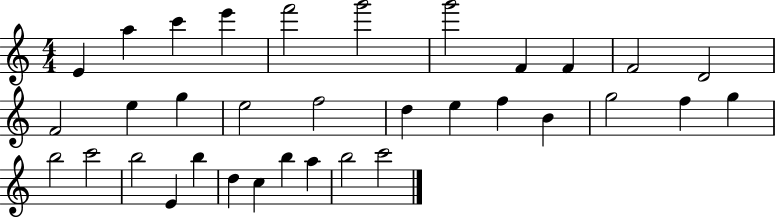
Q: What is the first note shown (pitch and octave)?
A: E4